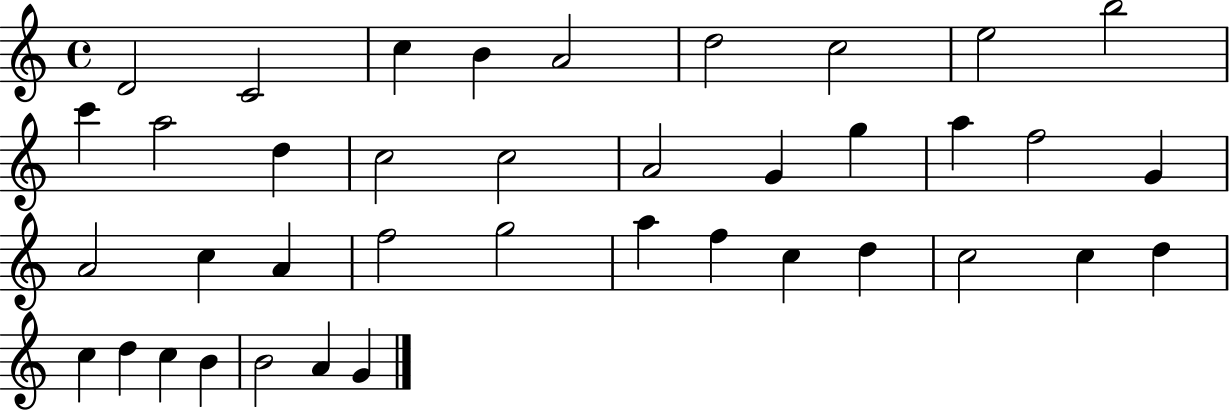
{
  \clef treble
  \time 4/4
  \defaultTimeSignature
  \key c \major
  d'2 c'2 | c''4 b'4 a'2 | d''2 c''2 | e''2 b''2 | \break c'''4 a''2 d''4 | c''2 c''2 | a'2 g'4 g''4 | a''4 f''2 g'4 | \break a'2 c''4 a'4 | f''2 g''2 | a''4 f''4 c''4 d''4 | c''2 c''4 d''4 | \break c''4 d''4 c''4 b'4 | b'2 a'4 g'4 | \bar "|."
}